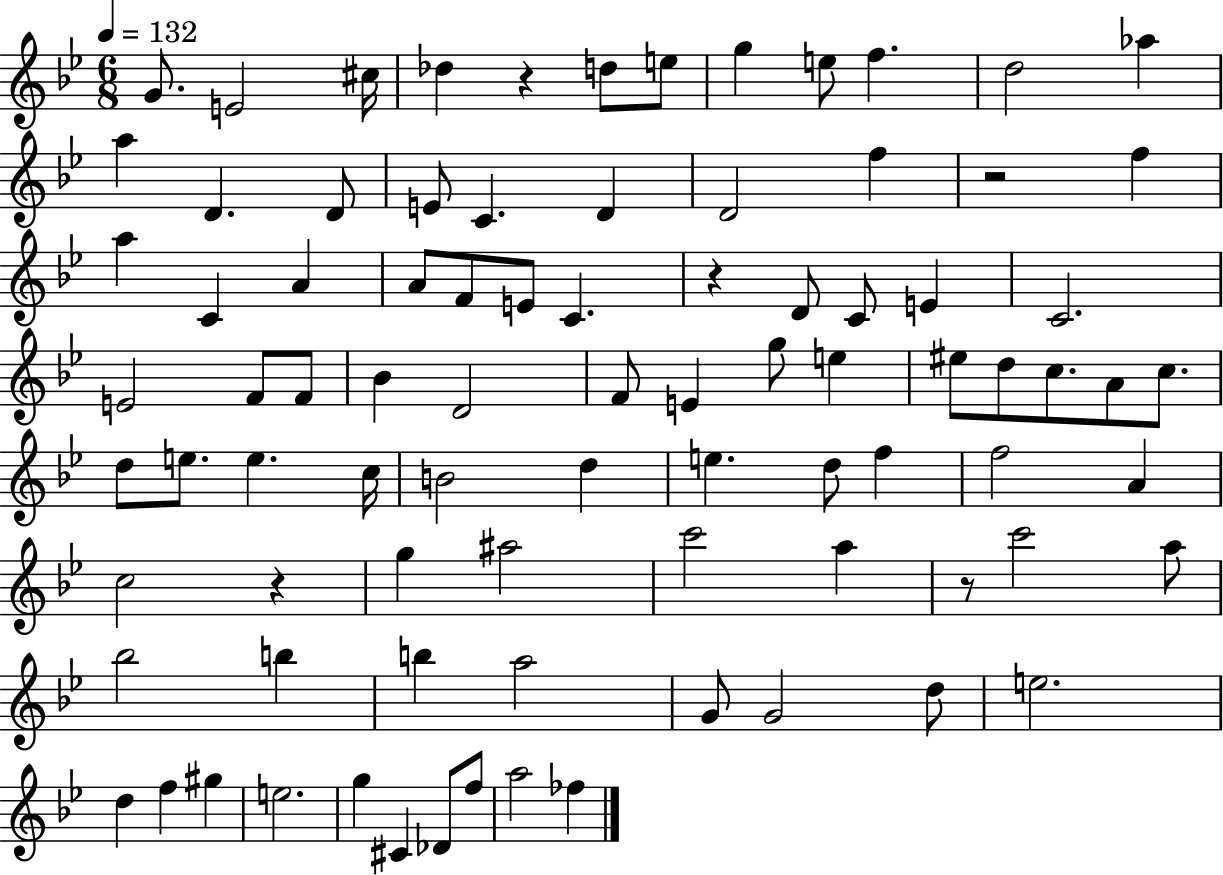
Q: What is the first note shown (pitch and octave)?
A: G4